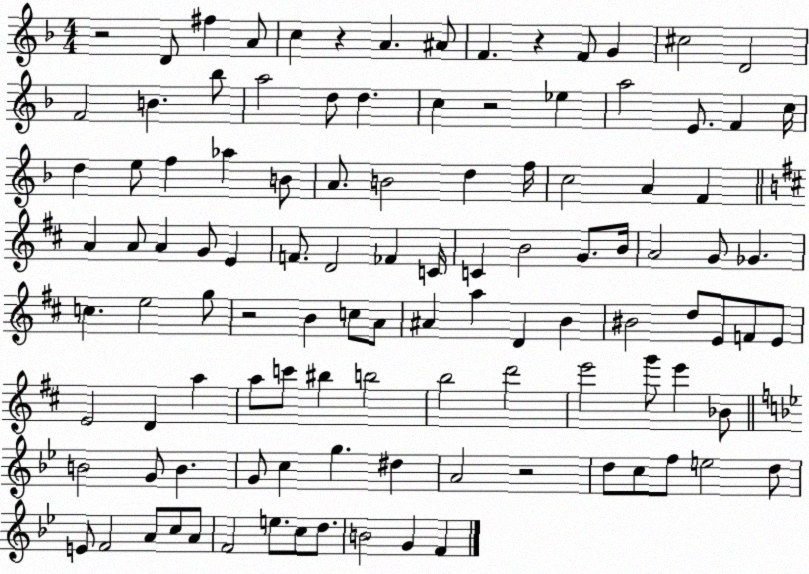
X:1
T:
M:4/4
L:1/8
K:F
z4 D ^f2 A | c2 z2 A3 ^A | F3 z2 F G2 | ^c4 D4 |
F4 =B3 _b | a4 d d3 | c2 z4 _e2 | a4 E3/2 F2 c/2 |
d2 e f2 _a2 =B | A3/2 =B4 d2 f/2 | c4 A2 F2 ||
K:D
A2 A A2 G E2 | =F3/2 D4 _F2 =C/2 | =C2 B4 G3/2 B/2 | A4 G _G3 |
=c3 e4 g | z4 B2 =c A | ^A2 =a2 D2 B2 | ^B4 d E =F E |
E4 D2 a2 | a =c' ^b2 =b4 | b4 d'4 | e'4 g' e'2 _B ||
K:Bb
=B4 G =B3 | G c2 g3 ^d2 | A4 z4 | d c f =e4 d |
=E F4 A c A | F4 =e3/2 c d3/2 | =B4 G2 F2 |]